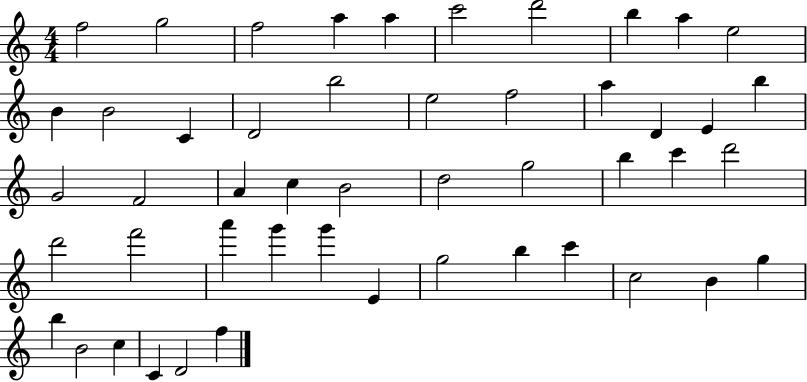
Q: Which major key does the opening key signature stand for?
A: C major